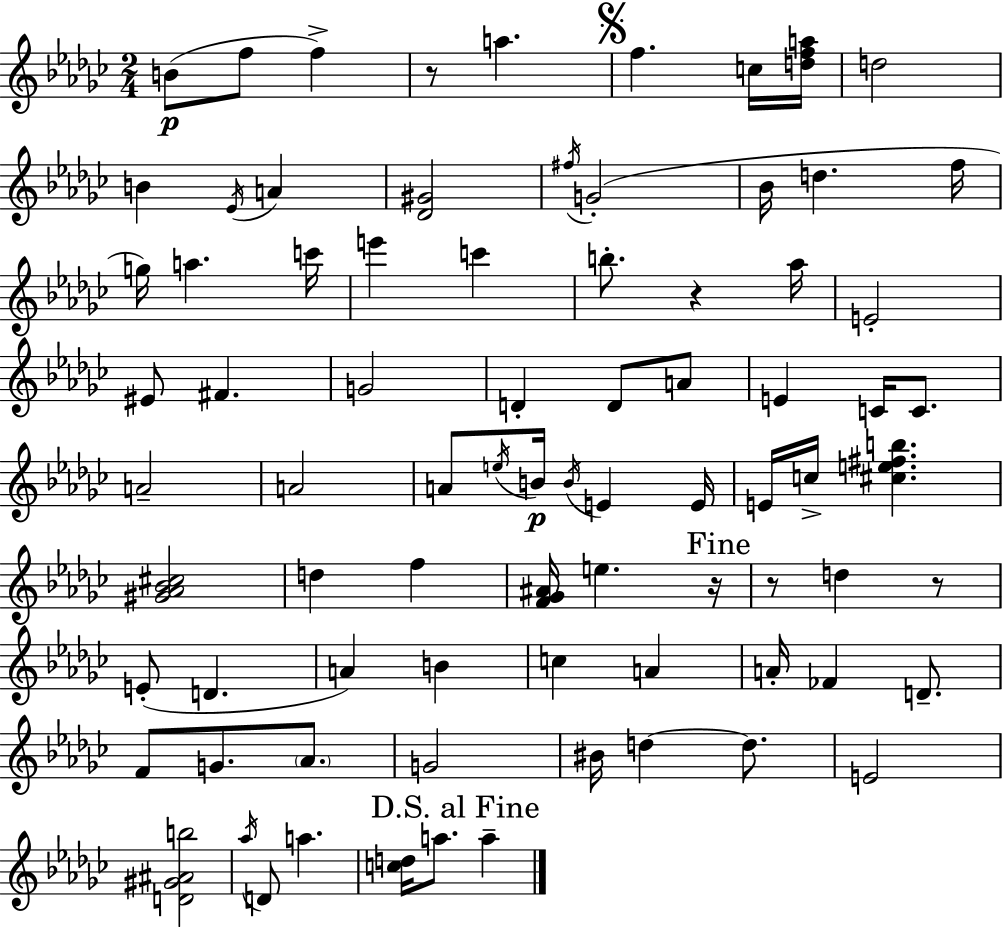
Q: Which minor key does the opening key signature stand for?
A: Eb minor